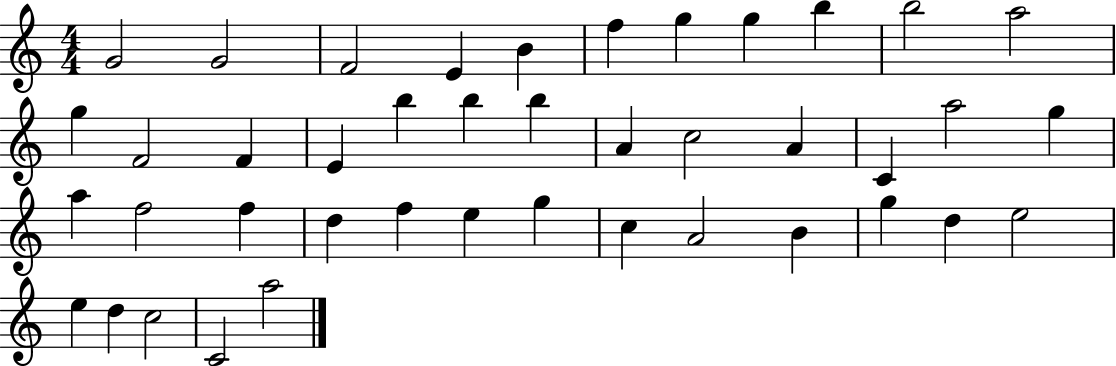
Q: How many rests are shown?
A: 0